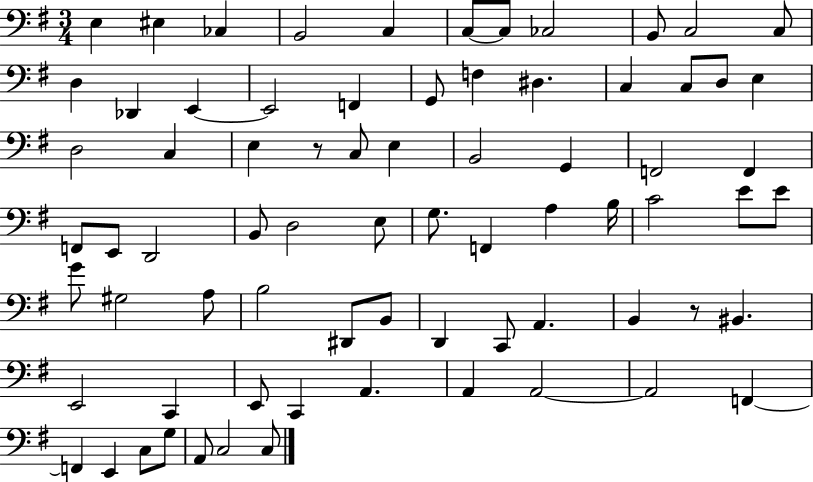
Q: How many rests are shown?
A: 2